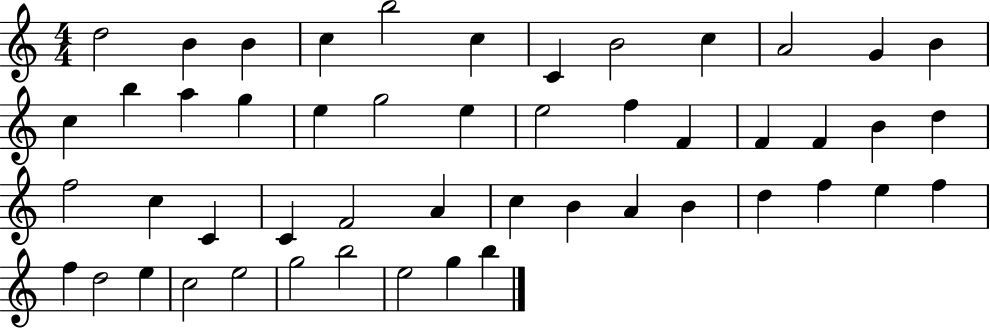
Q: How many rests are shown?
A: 0